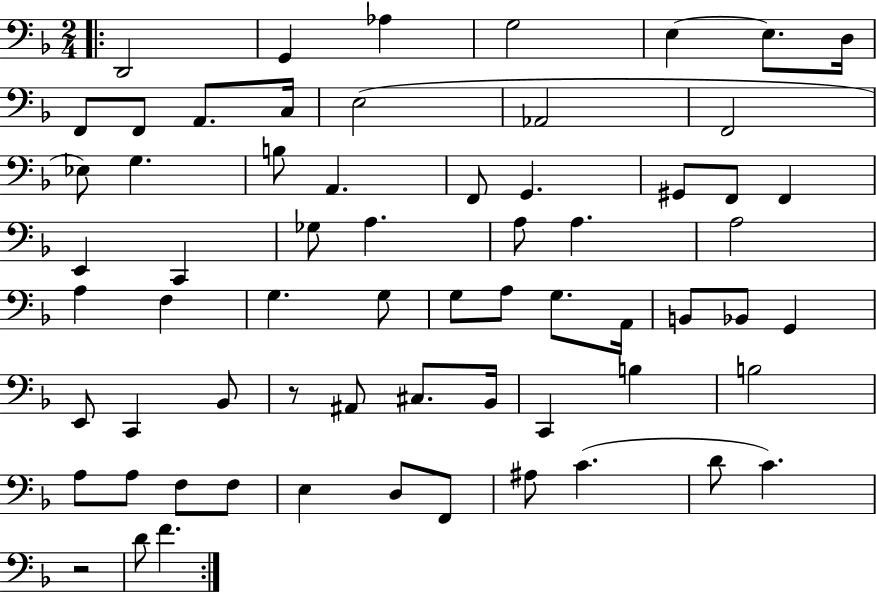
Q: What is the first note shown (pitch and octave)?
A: D2